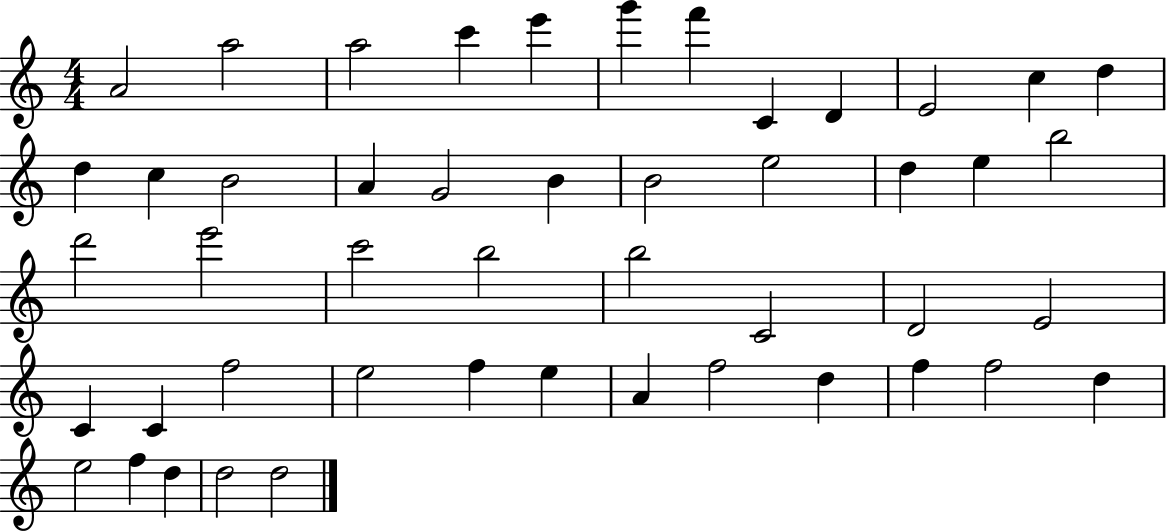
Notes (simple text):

A4/h A5/h A5/h C6/q E6/q G6/q F6/q C4/q D4/q E4/h C5/q D5/q D5/q C5/q B4/h A4/q G4/h B4/q B4/h E5/h D5/q E5/q B5/h D6/h E6/h C6/h B5/h B5/h C4/h D4/h E4/h C4/q C4/q F5/h E5/h F5/q E5/q A4/q F5/h D5/q F5/q F5/h D5/q E5/h F5/q D5/q D5/h D5/h